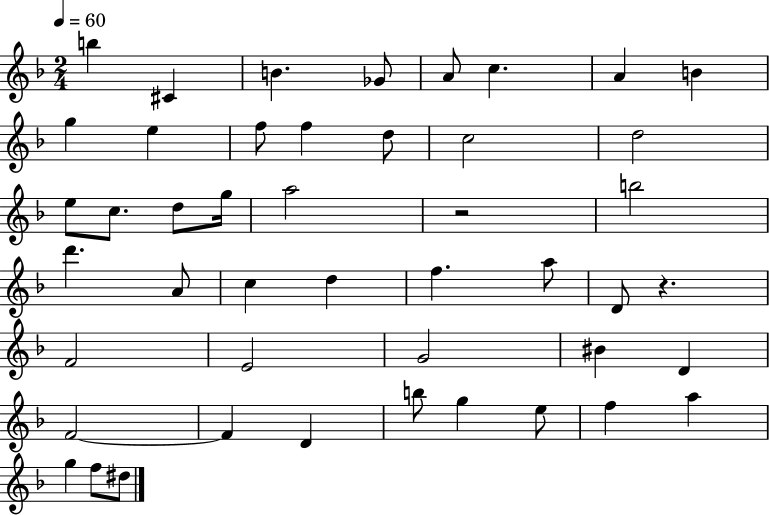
X:1
T:
M:2/4
L:1/8
Q:1/4=60
K:F
=b2 ^C2 | =B3 _G | A c3 | A2 =B2 |
g2 e2 | f f2 d | c4 | d4 |
e c3/2 d g/2 | a4 | z4 | =b4 |
d'3 A | c2 d2 | f3 a | D z3 |
F4 | E4 | G4 | ^B2 D2 |
F4- | F2 D2 | =b g2 e | f2 a2 |
g2 f ^d |]